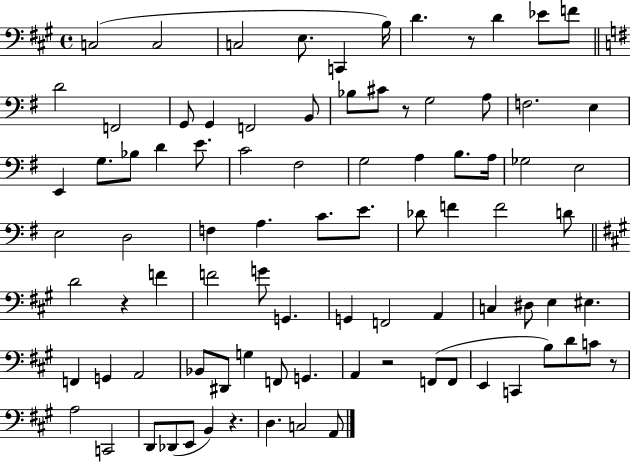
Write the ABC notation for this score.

X:1
T:
M:C
L:1/8
K:A clef=bass
(=C,4 =C,4 | =C,4 E,3/2 =C,,2 B,/2) | D3 z D2 _E =F ||
K:G clef=bass
D4 =F,,4 | G,, G,,2 =F,,4 B,, | _B, ^C z G,4 A, | =F,6 E,2 |
E,,2 G,3/2 _B, D2 E3/2 | C4 F,4 | G,4 A,2 B,3/2 A,/2 | _G,4 E,4 |
E,4 D,4 | =F,2 A,3 C3/2 E3/2 | _D =F2 =F4 =D ||
K:A clef=bass
D4 z2 =F2 | =F4 =G =G,,3 | =G,,2 =F,,4 A,,2 | =C,2 ^D, E,2 ^E,3 |
=F,,2 =G,,2 A,,4 | _B,, ^D,, =G,2 =F,, =G,,3 | A,,2 z4 (=F,, =F,, | E,,2 =C,,2 B,) D =C z |
A,4 =C,,4 | D,, (_D,, E,, B,,2) z3 | D,3 =C,4 A,, |]